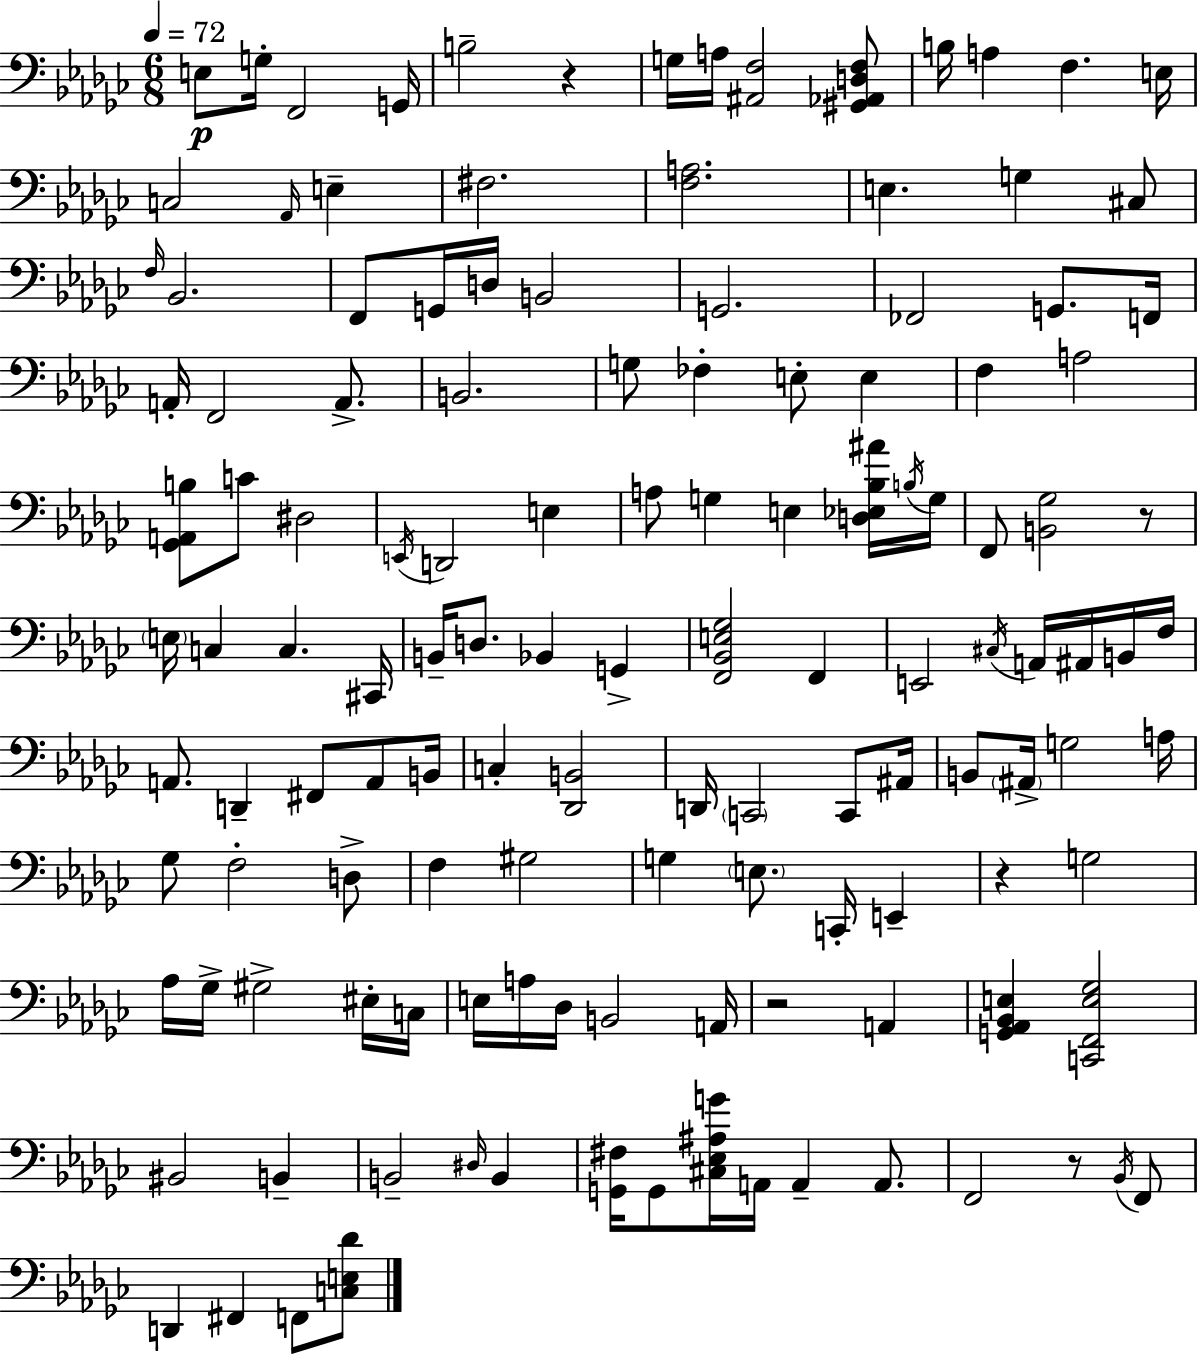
{
  \clef bass
  \numericTimeSignature
  \time 6/8
  \key ees \minor
  \tempo 4 = 72
  e8\p g16-. f,2 g,16 | b2-- r4 | g16 a16 <ais, f>2 <gis, aes, d f>8 | b16 a4 f4. e16 | \break c2 \grace { aes,16 } e4-- | fis2. | <f a>2. | e4. g4 cis8 | \break \grace { f16 } bes,2. | f,8 g,16 d16 b,2 | g,2. | fes,2 g,8. f,16 | \break a,16-. f,2 a,8.-> | b,2. | g8 fes4-. e8-. e4 | f4 a2 | \break <ges, a, b>8 c'8 dis2 | \acciaccatura { e,16 } d,2 e4 | a8 g4 e4 <d ees bes ais'>16 \acciaccatura { b16 } g16 | f,8 <b, ges>2 r8 | \break \parenthesize e16 c4 c4. cis,16 | b,16-- d8. bes,4 g,4-> | <f, bes, e ges>2 f,4 | e,2 \acciaccatura { cis16 } a,16 ais,16 b,16 f16 | \break a,8. d,4-- fis,8 a,8 b,16 | c4-. <des, b,>2 | d,16 \parenthesize c,2 c,8 ais,16 | b,8 \parenthesize ais,16-> g2 a16 | \break ges8 f2-. d8-> | f4 gis2 | g4 \parenthesize e8. c,16-. e,4-- | r4 g2 | \break aes16 ges16-> gis2-> eis16-. c16 | e16 a16 des16 b,2 a,16 | r2 a,4 | <g, aes, bes, e>4 <c, f, e ges>2 | \break bis,2 b,4-- | b,2-- \grace { dis16 } b,4 | <g, fis>16 g,8 <cis ees ais g'>16 a,16 a,4-- a,8. | f,2 r8 \acciaccatura { bes,16 } f,8 | \break d,4 fis,4 f,8 <c e des'>8 | \bar "|."
}